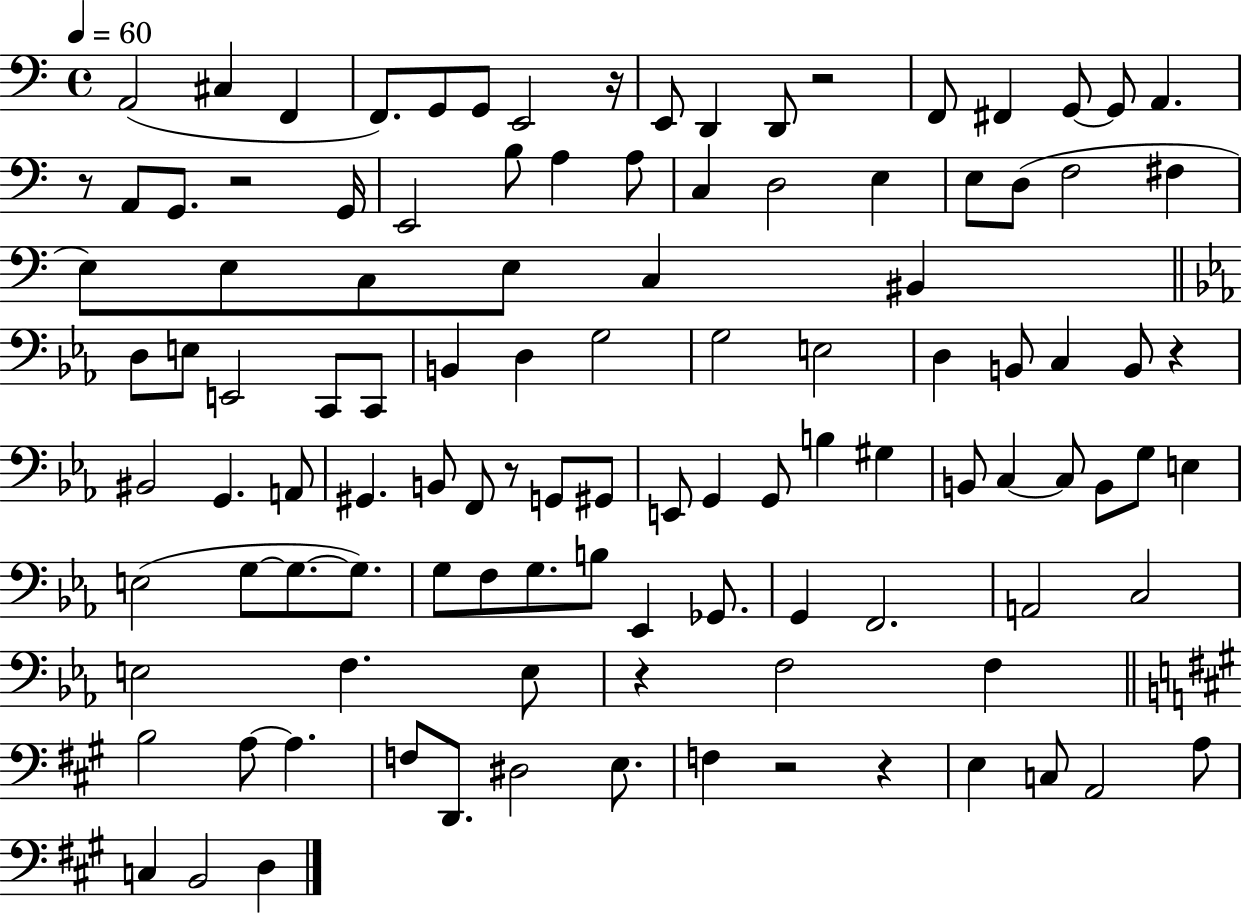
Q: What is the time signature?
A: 4/4